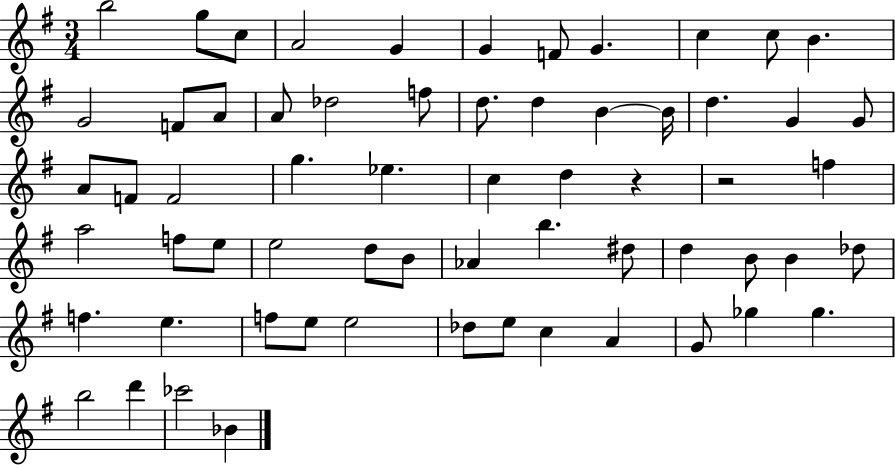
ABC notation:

X:1
T:
M:3/4
L:1/8
K:G
b4 g c | A4 G2 | G2 =F G3 | c2 c B3 |
G4 =F A | A _d4 =f | d3/2 d2 B2- B/2 | d3 G2 G |
A =F =F4 | g3 _e3 | c2 d2 z2 | z4 =f2 |
a4 =f e | e4 d B | _A2 b3 ^d | d2 B B2 _d |
=f3 e3 | =f e e4 | _d e c2 A2 | G _g2 _g3 |
b4 d'2 | _c'4 _B2 |]